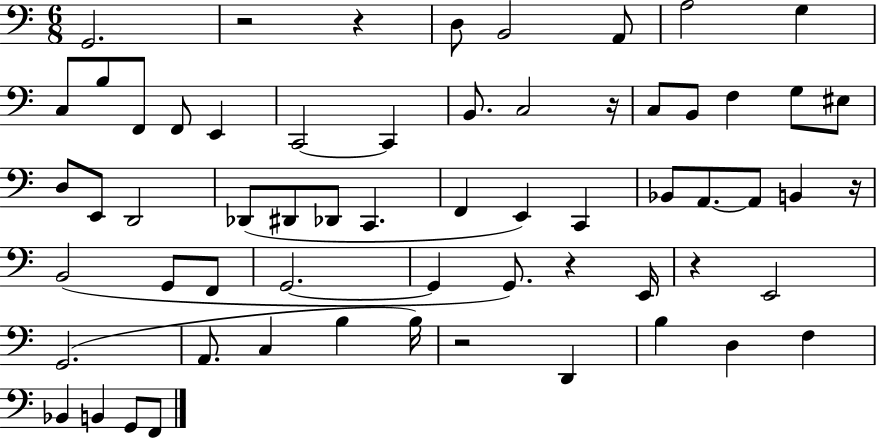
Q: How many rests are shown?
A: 7